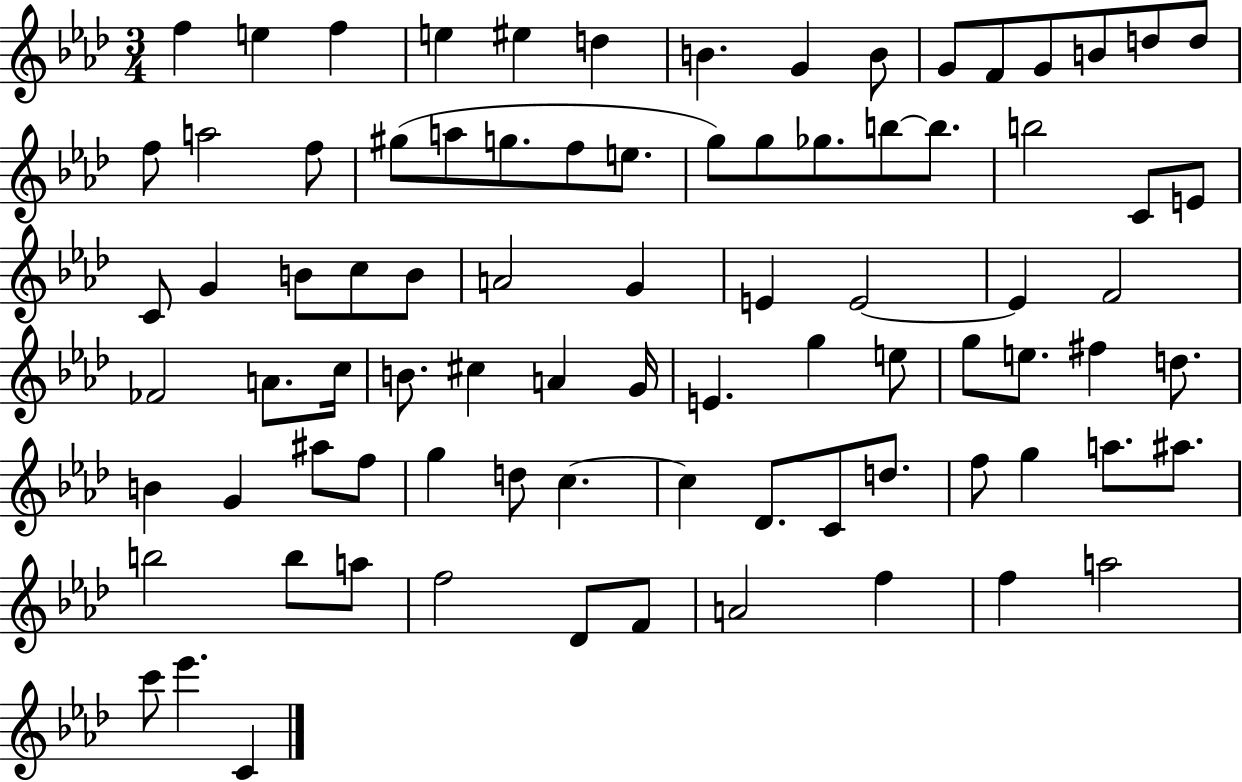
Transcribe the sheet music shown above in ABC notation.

X:1
T:
M:3/4
L:1/8
K:Ab
f2 =e2 f2 | =e2 ^e2 =d2 | =B3 G2 =B | G F G =B =d =d |
f =a4 f | (^g =a =g3/2 f =e3/2 | g) g _g3/2 =b- =b3/2 | =b4 C =E |
C G2 =B c =B | =A4 G2 | =E2 =E4- | =E2 F4 |
_F4 =A3/2 c/2 | =B3/2 ^c2 =A2 G/2 | =E3 g2 =e | g =e3/2 ^f2 =d3/2 |
=B2 G2 ^a f | g2 =d c3- | c2 D3/2 C =d3/2 | f g2 =a3/2 ^a3/2 |
=b4 =b =a | f4 D F | =A4 f2 | f2 =a4 |
c' e'3 C2 |]